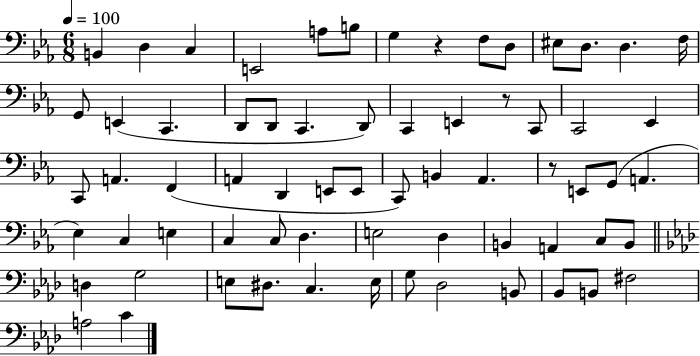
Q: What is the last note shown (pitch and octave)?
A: C4